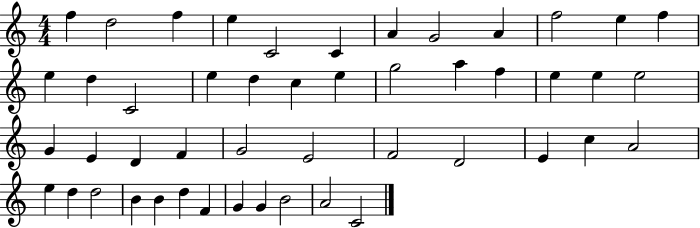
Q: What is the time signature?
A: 4/4